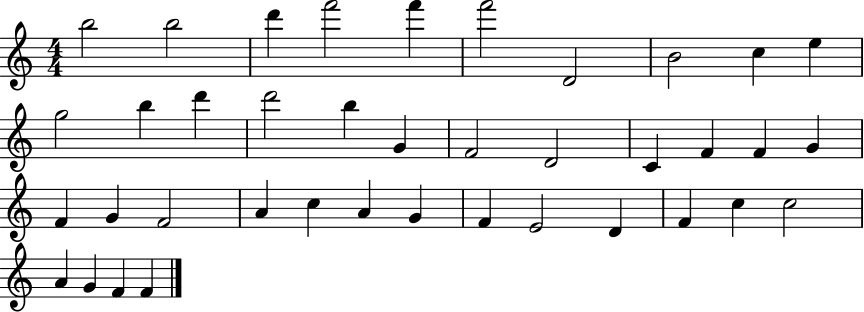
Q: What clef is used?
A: treble